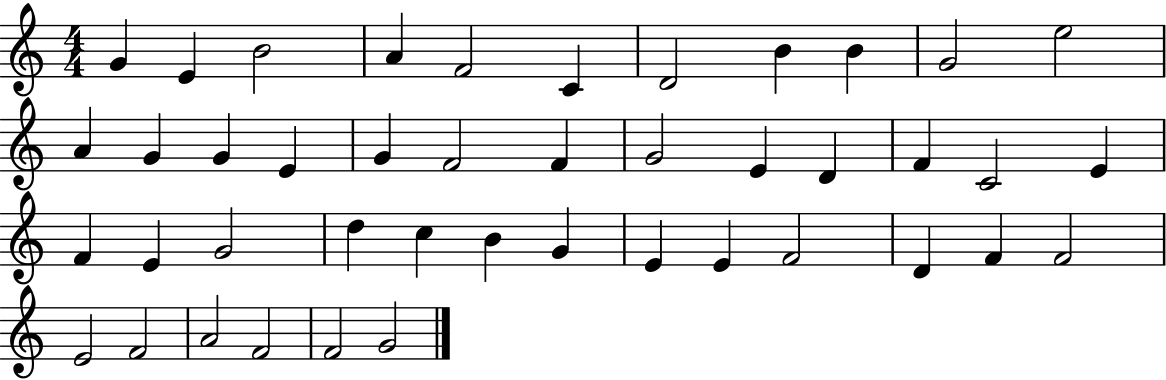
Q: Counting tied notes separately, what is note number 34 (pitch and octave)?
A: F4